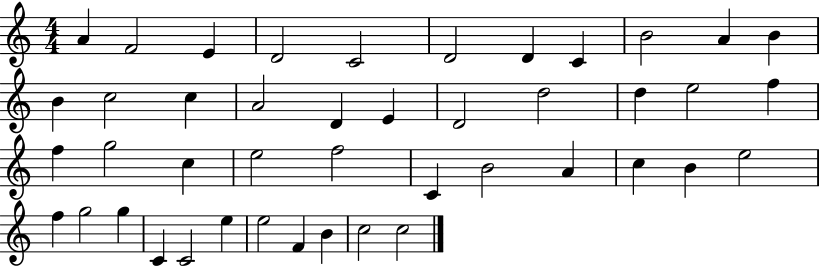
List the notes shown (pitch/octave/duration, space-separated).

A4/q F4/h E4/q D4/h C4/h D4/h D4/q C4/q B4/h A4/q B4/q B4/q C5/h C5/q A4/h D4/q E4/q D4/h D5/h D5/q E5/h F5/q F5/q G5/h C5/q E5/h F5/h C4/q B4/h A4/q C5/q B4/q E5/h F5/q G5/h G5/q C4/q C4/h E5/q E5/h F4/q B4/q C5/h C5/h